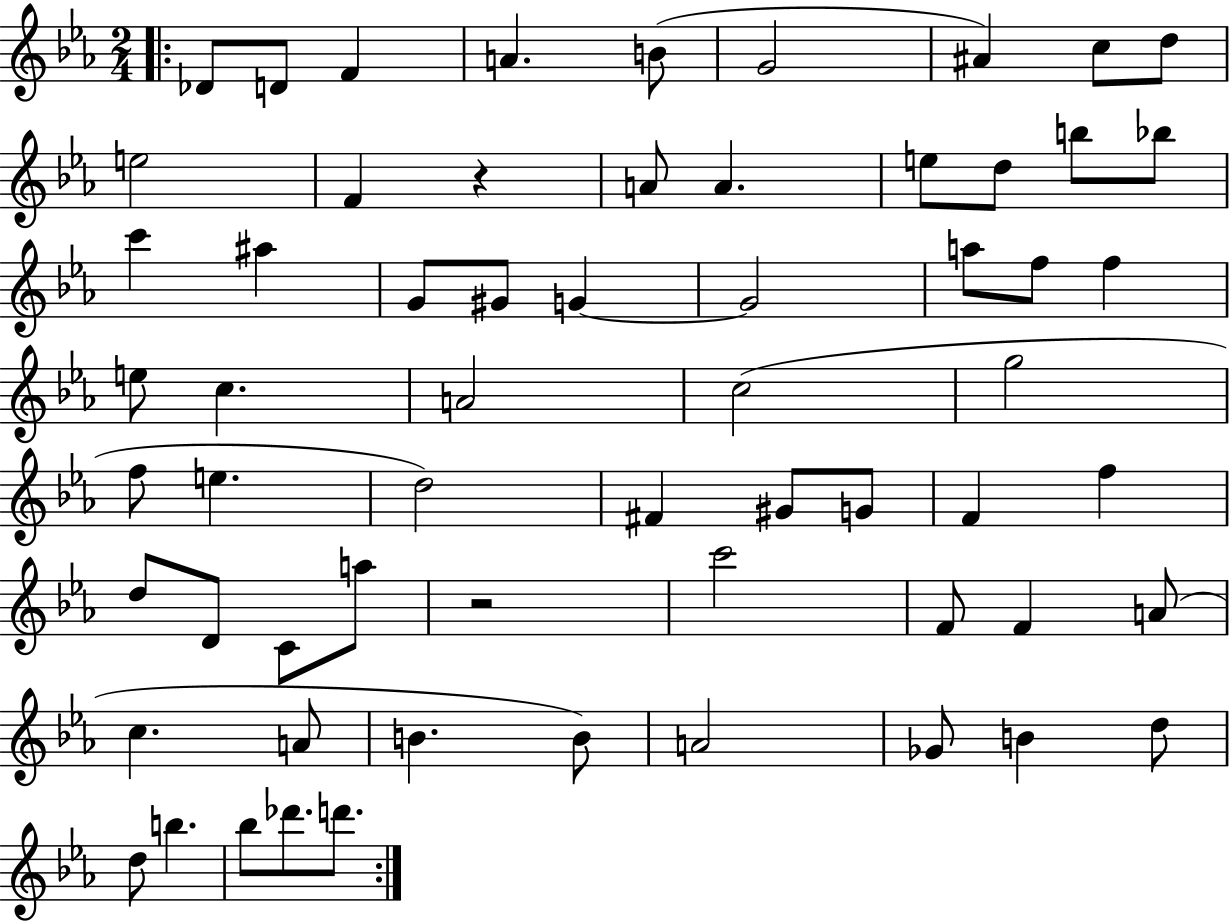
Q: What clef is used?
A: treble